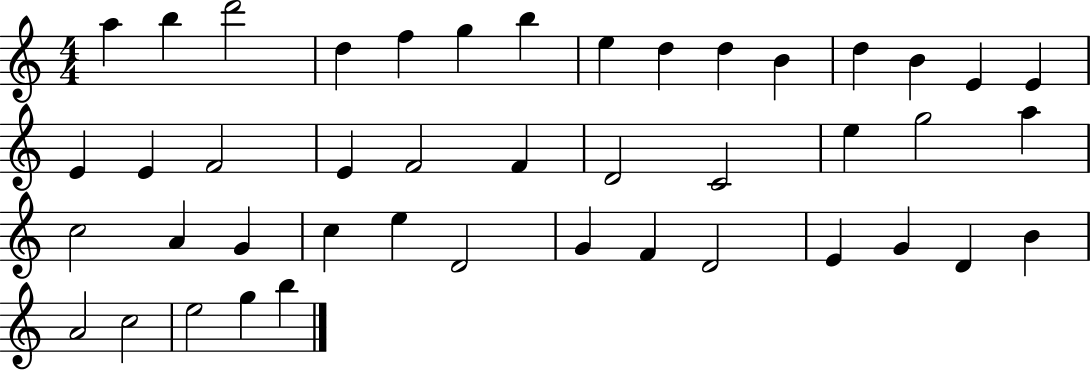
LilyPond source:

{
  \clef treble
  \numericTimeSignature
  \time 4/4
  \key c \major
  a''4 b''4 d'''2 | d''4 f''4 g''4 b''4 | e''4 d''4 d''4 b'4 | d''4 b'4 e'4 e'4 | \break e'4 e'4 f'2 | e'4 f'2 f'4 | d'2 c'2 | e''4 g''2 a''4 | \break c''2 a'4 g'4 | c''4 e''4 d'2 | g'4 f'4 d'2 | e'4 g'4 d'4 b'4 | \break a'2 c''2 | e''2 g''4 b''4 | \bar "|."
}